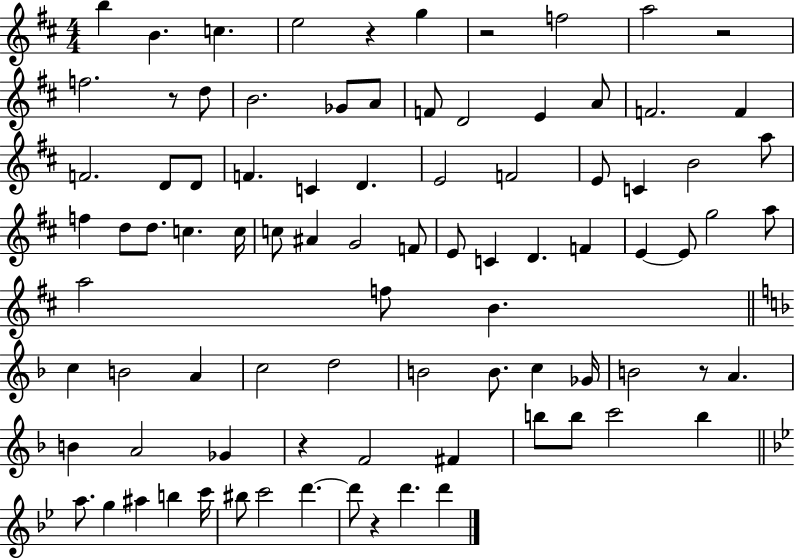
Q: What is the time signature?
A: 4/4